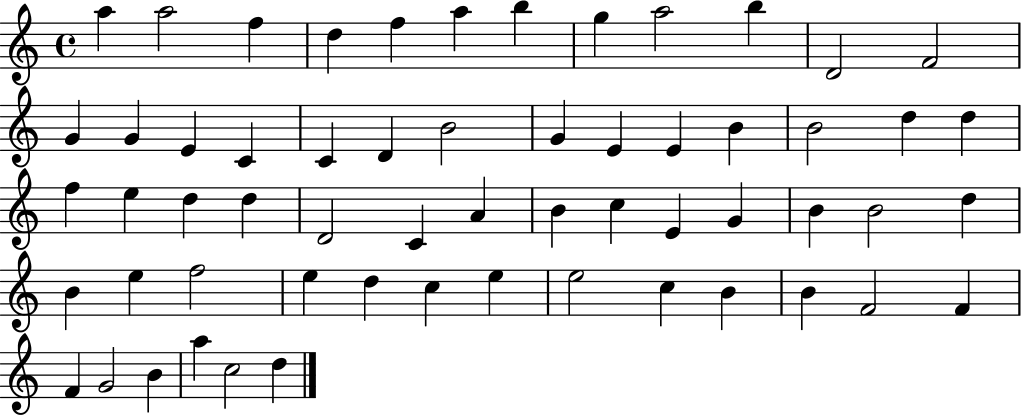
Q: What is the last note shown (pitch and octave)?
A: D5